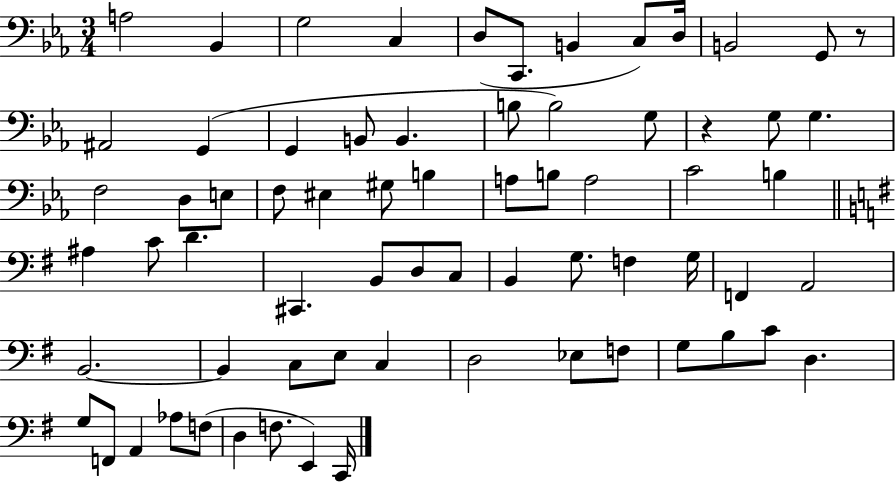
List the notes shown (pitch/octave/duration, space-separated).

A3/h Bb2/q G3/h C3/q D3/e C2/e. B2/q C3/e D3/s B2/h G2/e R/e A#2/h G2/q G2/q B2/e B2/q. B3/e B3/h G3/e R/q G3/e G3/q. F3/h D3/e E3/e F3/e E#3/q G#3/e B3/q A3/e B3/e A3/h C4/h B3/q A#3/q C4/e D4/q. C#2/q. B2/e D3/e C3/e B2/q G3/e. F3/q G3/s F2/q A2/h B2/h. B2/q C3/e E3/e C3/q D3/h Eb3/e F3/e G3/e B3/e C4/e D3/q. G3/e F2/e A2/q Ab3/e F3/e D3/q F3/e. E2/q C2/s